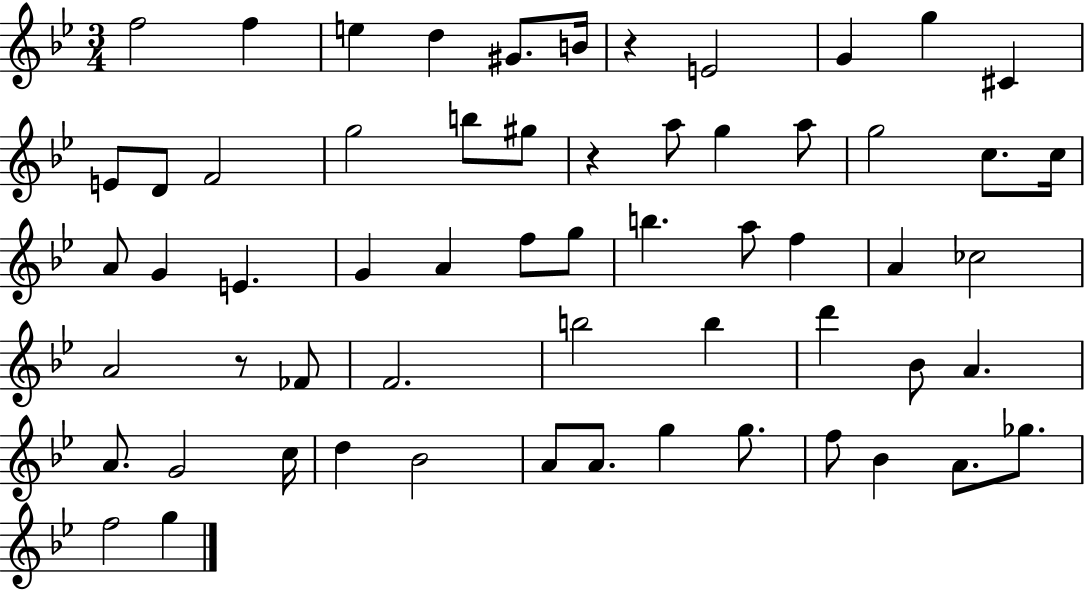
F5/h F5/q E5/q D5/q G#4/e. B4/s R/q E4/h G4/q G5/q C#4/q E4/e D4/e F4/h G5/h B5/e G#5/e R/q A5/e G5/q A5/e G5/h C5/e. C5/s A4/e G4/q E4/q. G4/q A4/q F5/e G5/e B5/q. A5/e F5/q A4/q Cb5/h A4/h R/e Fb4/e F4/h. B5/h B5/q D6/q Bb4/e A4/q. A4/e. G4/h C5/s D5/q Bb4/h A4/e A4/e. G5/q G5/e. F5/e Bb4/q A4/e. Gb5/e. F5/h G5/q